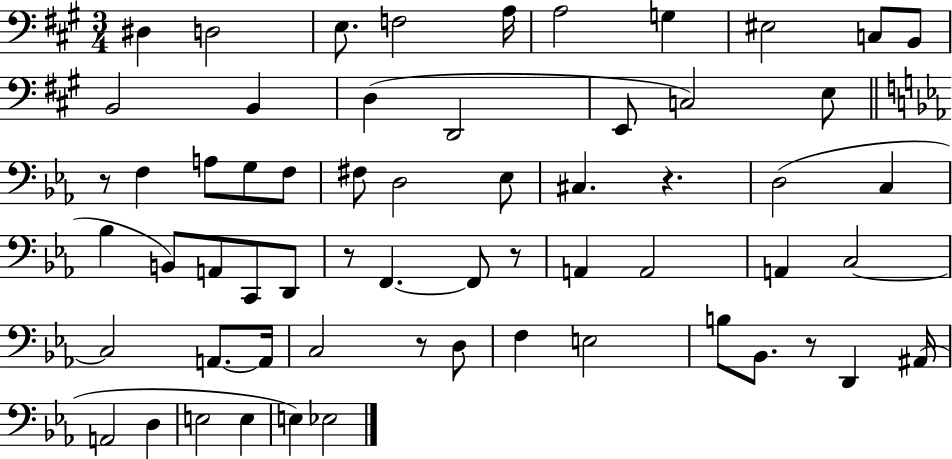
{
  \clef bass
  \numericTimeSignature
  \time 3/4
  \key a \major
  dis4 d2 | e8. f2 a16 | a2 g4 | eis2 c8 b,8 | \break b,2 b,4 | d4( d,2 | e,8 c2) e8 | \bar "||" \break \key ees \major r8 f4 a8 g8 f8 | fis8 d2 ees8 | cis4. r4. | d2( c4 | \break bes4 b,8) a,8 c,8 d,8 | r8 f,4.~ f,8 r8 | a,4 a,2 | a,4 c2~ | \break c2 a,8.~ a,16 | c2 r8 d8 | f4 e2 | b8 bes,8. r8 d,4 ais,16( | \break a,2 d4 | e2 e4 | e4) ees2 | \bar "|."
}